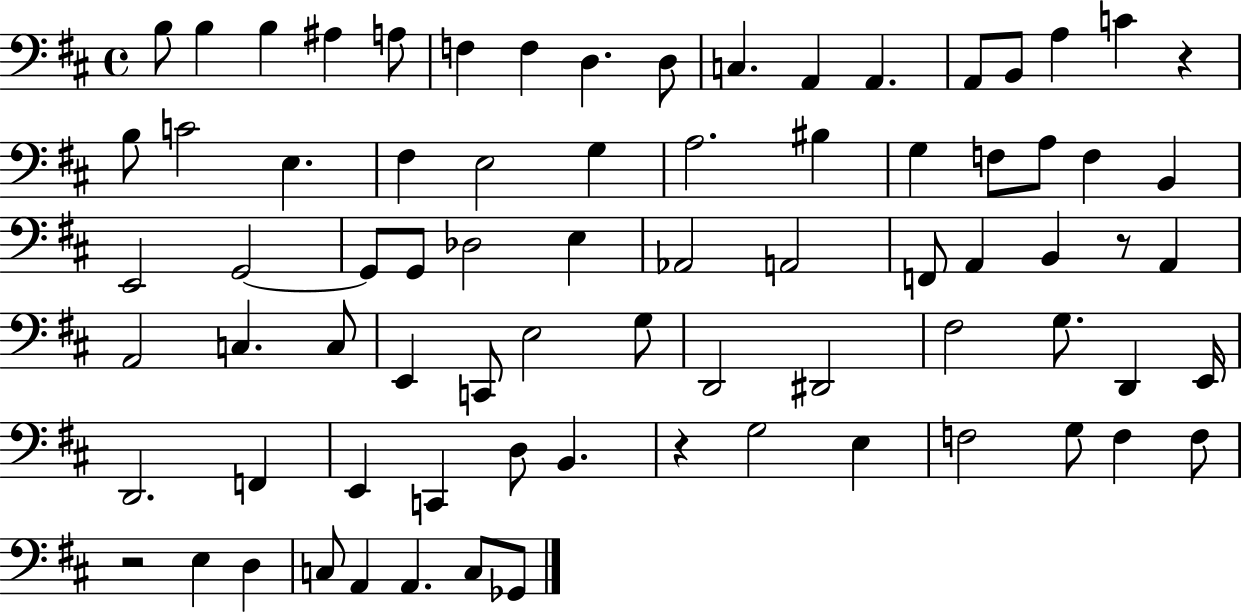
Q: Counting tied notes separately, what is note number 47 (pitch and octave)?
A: E3